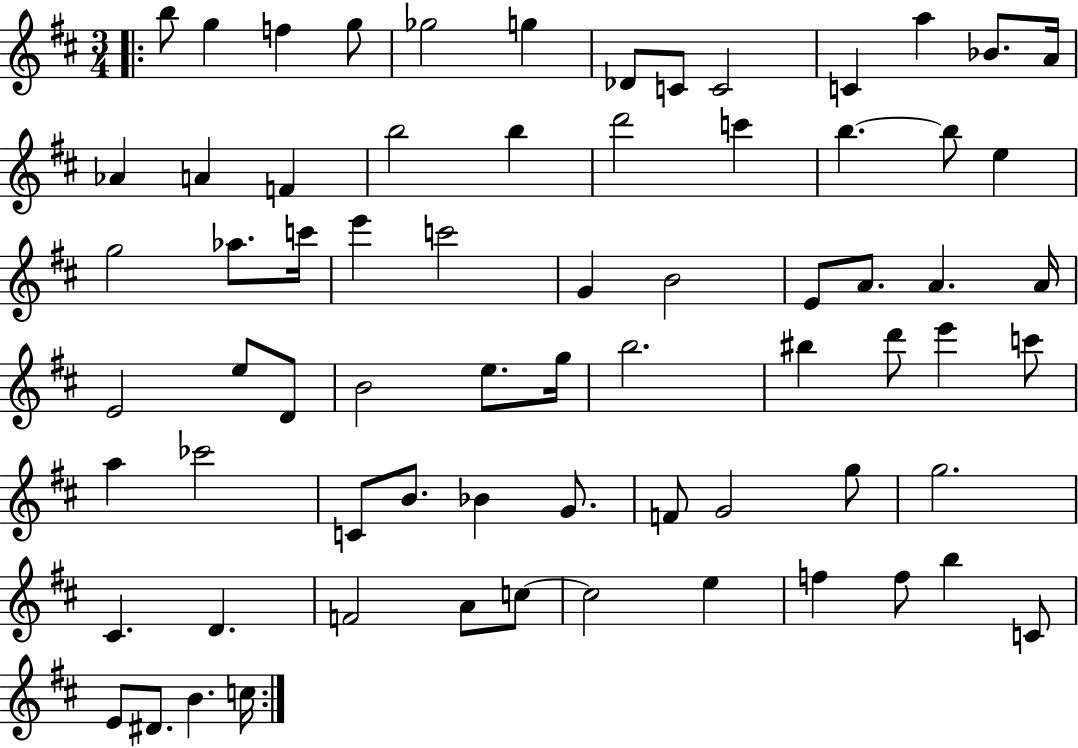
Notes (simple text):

B5/e G5/q F5/q G5/e Gb5/h G5/q Db4/e C4/e C4/h C4/q A5/q Bb4/e. A4/s Ab4/q A4/q F4/q B5/h B5/q D6/h C6/q B5/q. B5/e E5/q G5/h Ab5/e. C6/s E6/q C6/h G4/q B4/h E4/e A4/e. A4/q. A4/s E4/h E5/e D4/e B4/h E5/e. G5/s B5/h. B#5/q D6/e E6/q C6/e A5/q Cb6/h C4/e B4/e. Bb4/q G4/e. F4/e G4/h G5/e G5/h. C#4/q. D4/q. F4/h A4/e C5/e C5/h E5/q F5/q F5/e B5/q C4/e E4/e D#4/e. B4/q. C5/s